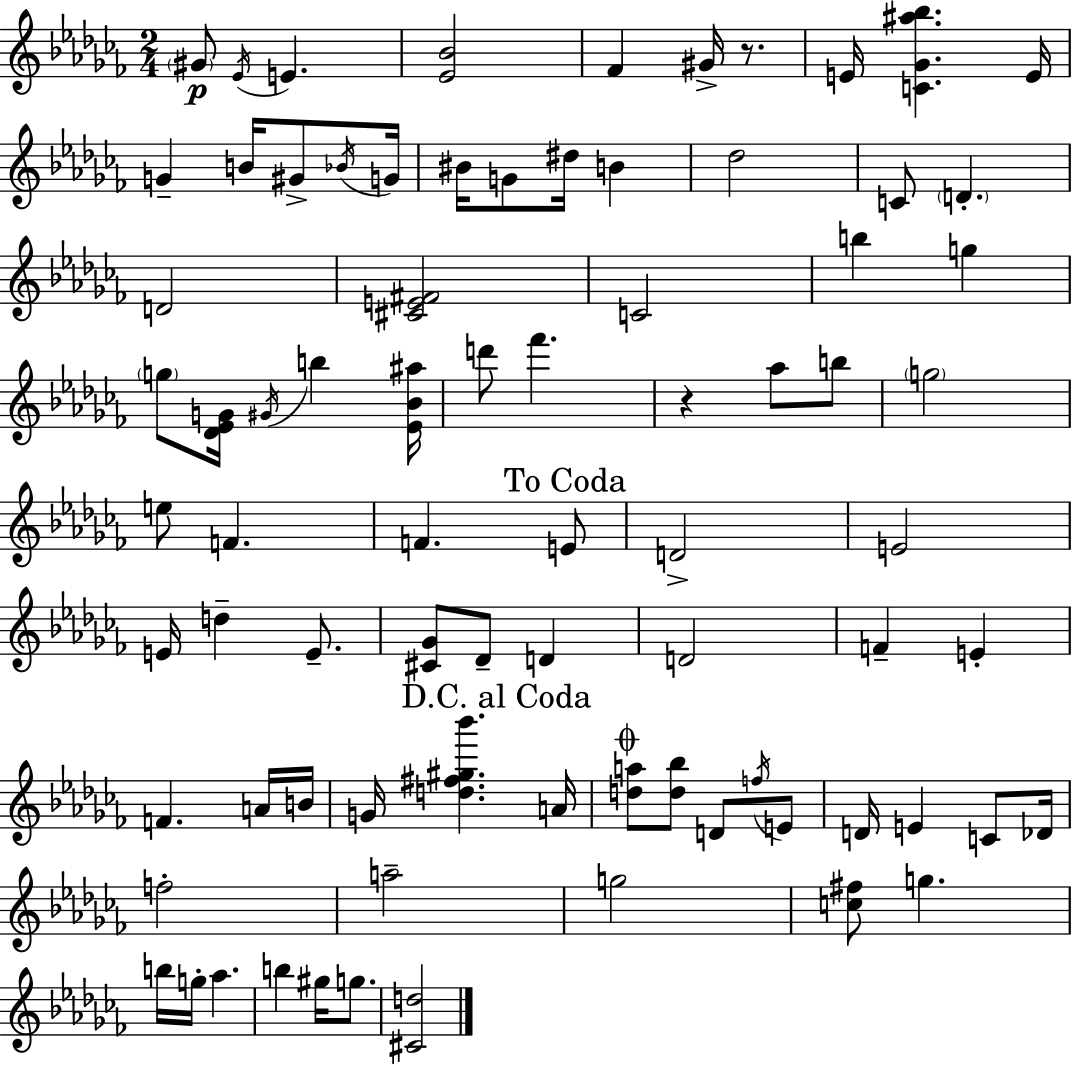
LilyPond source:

{
  \clef treble
  \numericTimeSignature
  \time 2/4
  \key aes \minor
  \parenthesize gis'8\p \acciaccatura { ees'16 } e'4. | <ees' bes'>2 | fes'4 gis'16-> r8. | e'16 <c' ges' ais'' bes''>4. e'16 | \break g'4-- b'16 gis'8-> \acciaccatura { bes'16 } g'16 | bis'16 g'8 dis''16 b'4 | des''2 | c'8 \parenthesize d'4.-. | \break d'2 | <cis' e' fis'>2 | c'2 | b''4 g''4 | \break \parenthesize g''8 <des' ees' g'>16 \acciaccatura { gis'16 } b''4 <ees' bes' ais''>16 | d'''8 fes'''4. | r4 aes''8 b''8 | \parenthesize g''2 | \break e''8 f'4. | f'4. e'8 | \once \override Score.RehearsalMark.break-visibility = #begin-of-line-invisible \once \override Score.RehearsalMark.self-alignment-X = #RIGHT \mark "To Coda" d'2-> | e'2 | \break e'16 d''4-- e'8.-- | <cis' ges'>8 des'8-- d'4 | d'2 | f'4-- e'4-. | \break f'4. a'16 b'16 | g'16 <d'' fis'' gis'' bes'''>4. a'16 | \once \override Score.RehearsalMark.break-visibility = #begin-of-line-invisible \once \override Score.RehearsalMark.self-alignment-X = #RIGHT \mark "D.C. al Coda" <>^\markup { \musicglyph "scripts.coda" } <d'' a''>8 <d'' bes''>8 d'8 \acciaccatura { f''16 } e'8 | d'16 e'4 c'8 des'16 | \break f''2-. | a''2-- | g''2 | <c'' fis''>8 g''4. | \break b''16 g''16-. aes''4. | b''4 gis''16 g''8. | <cis' d''>2 | \bar "|."
}